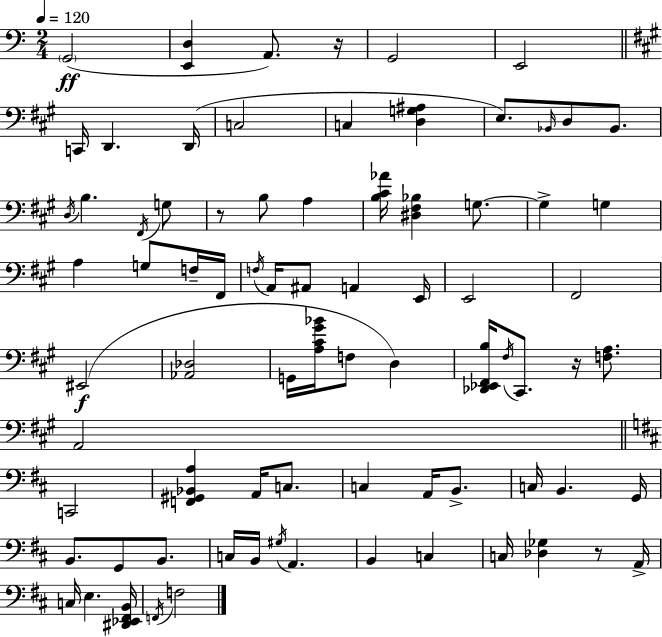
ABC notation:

X:1
T:
M:2/4
L:1/8
Q:1/4=120
K:Am clef=bass
(!ff!G,,4 | [E,,D,]2 A,,3/2) z/2 | G,,4 | E,,4 ||
K:A clef=bass
=C,,/2 D,,3 (D,,/2 | =C,4 | =C,2 [D,=G,^A,]2 | E,3/2) {_B,,/2} D, _B,,3/2 |
{/D,/2} B,3 {/F,,/2} =G, | z B, A,2 | [B,C_A]/2 [^D,F,_B,]2 =G,3/2- | !accent!=G,2 =G,2 |
A,2 =G, !tenuto!=F,/2 ^F,,/2 | {/=F,/2} A,,/2 ^A,, =A,,2 E,,/2 | E,,4 | F,,4 |
(!f!^E,,4 | [_A,,_D,]4 | =G,,/2 [A,C^G_B]/2 =F, D,2) | [_D,,_E,,F,,B,]/2 {/F,/2} C,,3/2 z/2 [=F,A,]3/2 |
A,,4 ||
K:D clef=bass
=C,,4 | [=F,,^G,,_B,,A,]2 A,,/2 =C,3/2 | =C,2 A,,/2 !accent!B,,3/2 | =C,/2 B,,3 G,,/2 |
B,,3/2 G,, B,,3/2 | =C,/2 B,,/2 {/^G,/2} A,,3 | B,,2 =C,2 | =C,/2 [_D,_G,]2 z !accent!A,,/2 |
=C,/2 E,3 [^D,,_E,,F,,B,,]/2 | {/=F,,/2} =F,4 |]